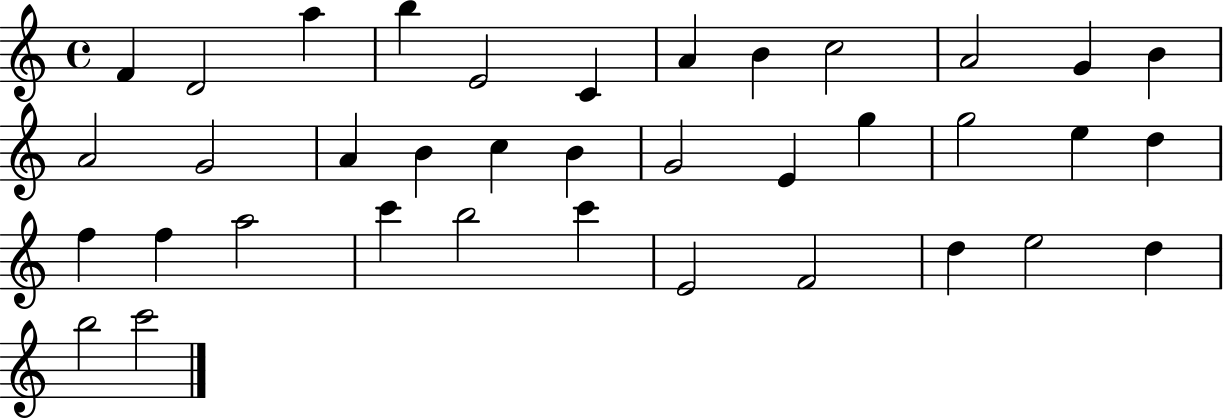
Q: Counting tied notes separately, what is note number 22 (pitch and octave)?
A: G5